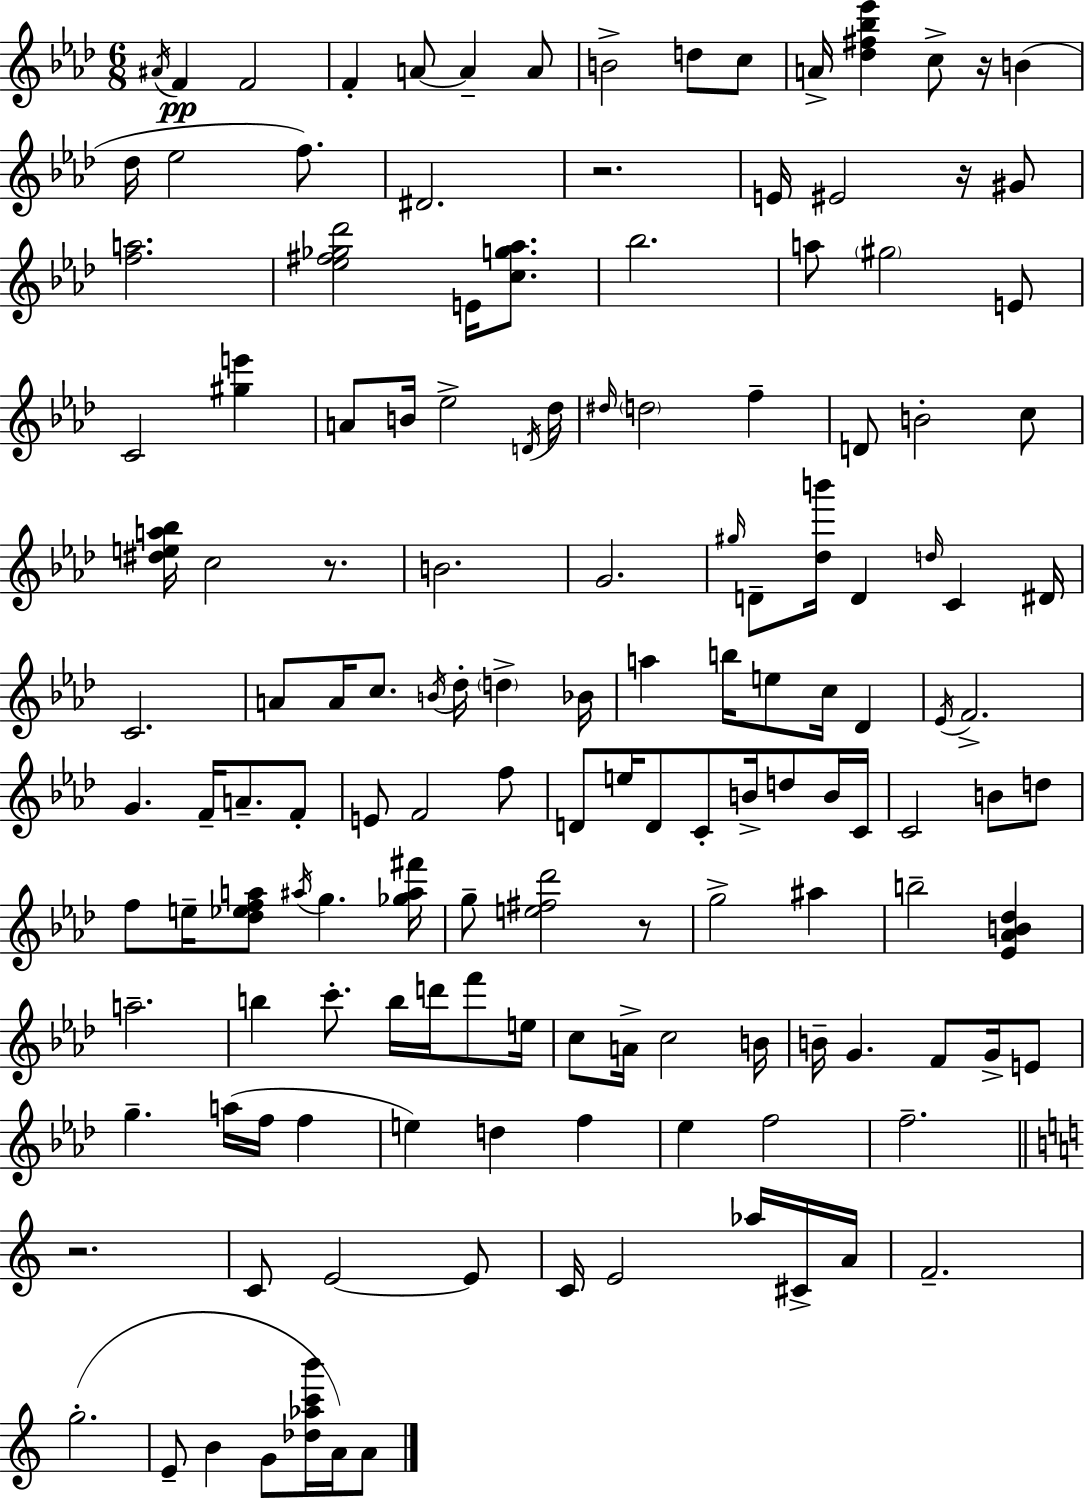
X:1
T:
M:6/8
L:1/8
K:Ab
{/^A/2} !pp!F2 F4 | .F2 =A- !tenuto!=A2 =A | !accent!=B4 =d c | !accent!=A/2 [d^fbe']2 !accent!c z/2 (=B2 |
d/2 e4 f3/2) | ^D6 | z6 | =E/2 ^E4 z/2 ^G |
[f=a]6 | [e^f_gd']4 =E/2 [c=ga]3/2 | b6 | =a ^g4 =E |
C4 [^g=e']2 | =A =B/2 !accent!e4 {/=D/2} _d/2 | {^d/2} =d4 !tenuto!f2 | =D .=B4 c |
[^d=e=ab]/2 c4 z3/2 | =B6 | G6 | {^g/2} !tenuto!=D [_d=b']/2 =D2 {=d/2} C2 ^D/2 |
C6 | =A =A/2 c3/2 {/=B/2} .d/2 !accent!=d2 _B/2 | =a2 =b/2 =e c/2 D2 | {/E/2} !accent!F6 |
G3 !tenuto!F/2 !tenuto!=A3/2 .F | =E F4 f | =D =e/2 =D .C !accent!=B/2 =d =B/2 C/2 | C4 =B =d |
f !tenuto!=e/2 [d_ef=a] {/^a/2} g3 [_g^a^f']/2 | !tenuto!g [=e^fd']4 z | !accent!g4 ^a2 | !tenuto!=b4 [EA=Bd]2 |
!tenuto!=a6 | =b2 .c'3/2 =b/2 =d'/2 f' =e/2 | c !accent!=A/2 c4 =B/2 | !tenuto!=B/2 G3 F !accent!G/2 =E |
!tenuto!g3 (=a/2 f/2 f2 | =e2) =d2 f2 | e2 f4 | !tenuto!f6 ||
K:C
z6 | C E4- E | C/2 E4 _a/2 !accent!^C/2 =A/2 | !tenuto!F6 |
(.g6 | !tenuto!E B2 G [_d_ac'b']/2 =A/2) =A |]